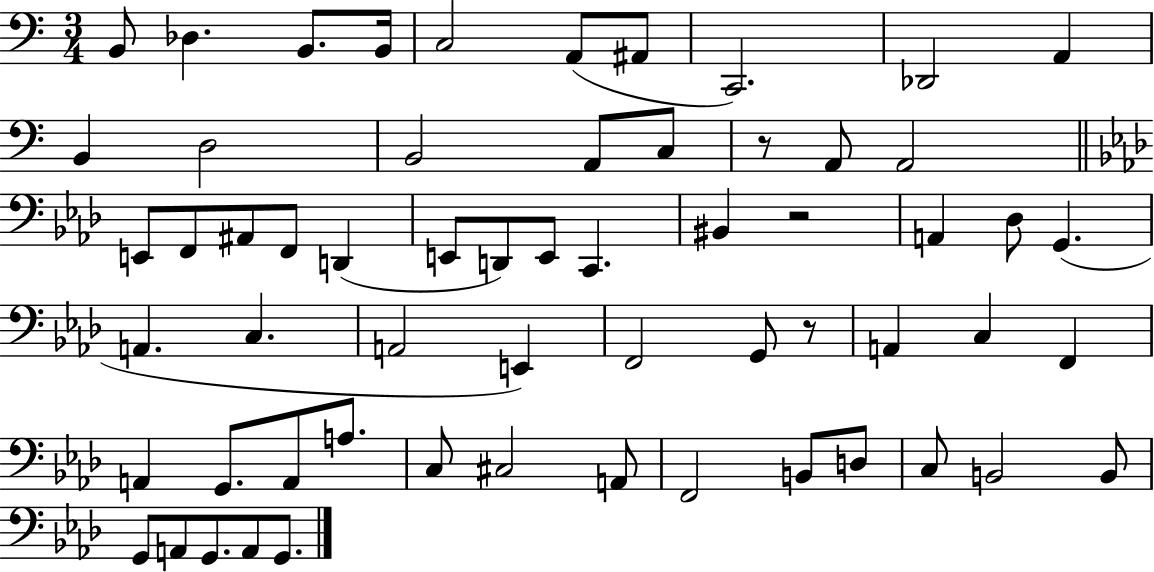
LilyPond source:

{
  \clef bass
  \numericTimeSignature
  \time 3/4
  \key c \major
  b,8 des4. b,8. b,16 | c2 a,8( ais,8 | c,2.) | des,2 a,4 | \break b,4 d2 | b,2 a,8 c8 | r8 a,8 a,2 | \bar "||" \break \key aes \major e,8 f,8 ais,8 f,8 d,4( | e,8 d,8) e,8 c,4. | bis,4 r2 | a,4 des8 g,4.( | \break a,4. c4. | a,2 e,4) | f,2 g,8 r8 | a,4 c4 f,4 | \break a,4 g,8. a,8 a8. | c8 cis2 a,8 | f,2 b,8 d8 | c8 b,2 b,8 | \break g,8 a,8 g,8. a,8 g,8. | \bar "|."
}